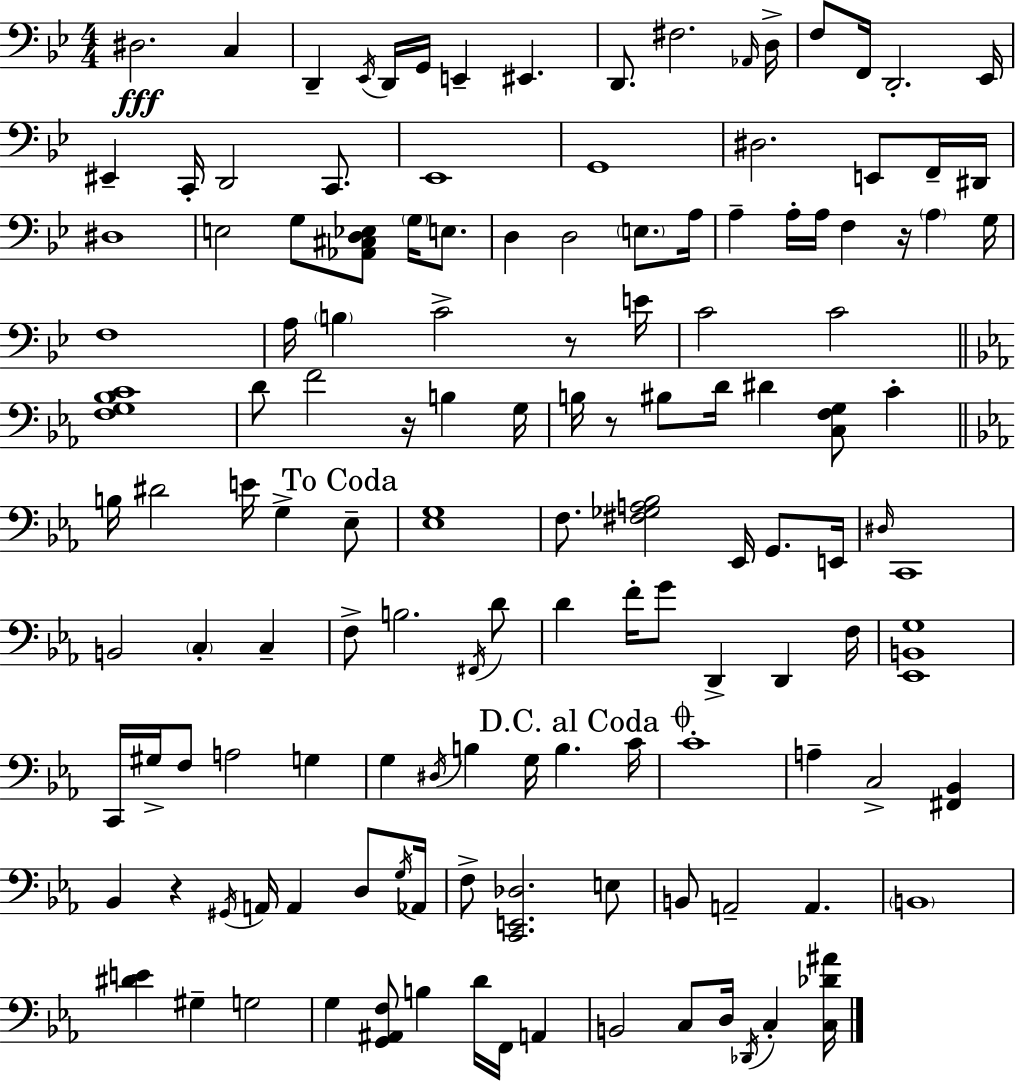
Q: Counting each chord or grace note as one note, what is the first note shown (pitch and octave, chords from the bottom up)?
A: D#3